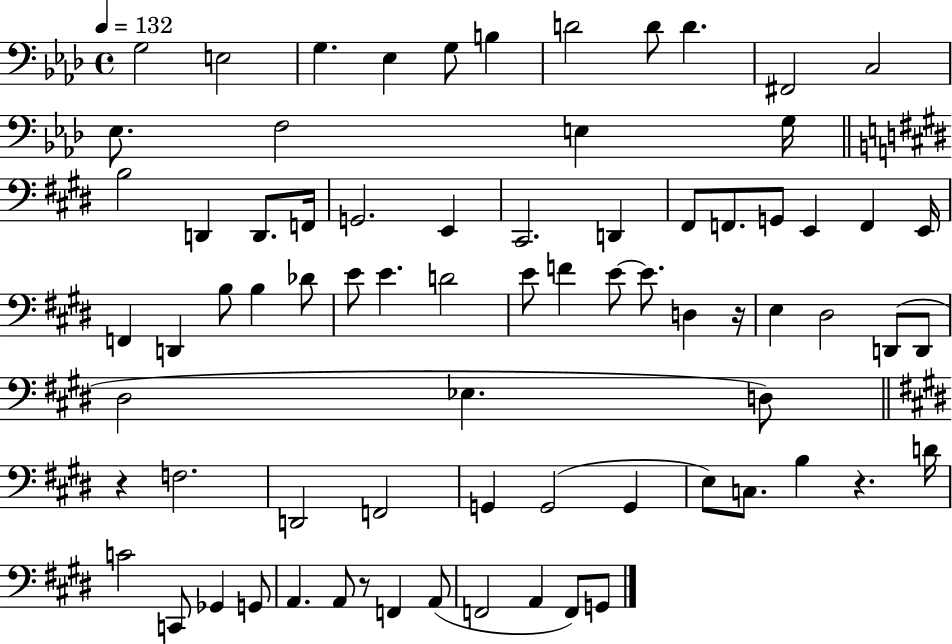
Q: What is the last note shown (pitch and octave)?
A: G2